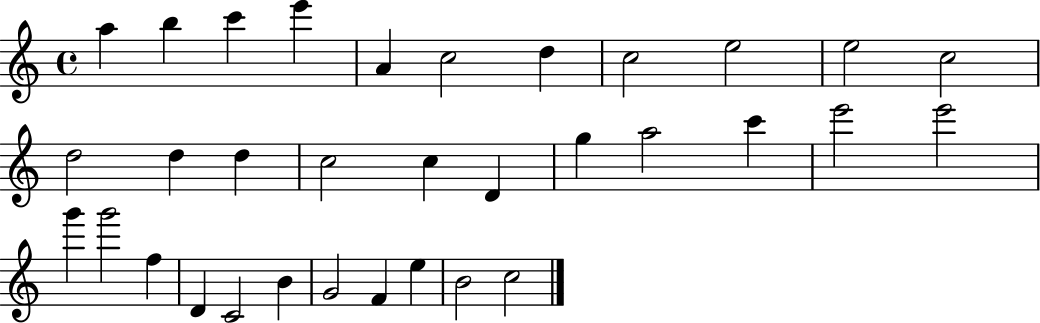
A5/q B5/q C6/q E6/q A4/q C5/h D5/q C5/h E5/h E5/h C5/h D5/h D5/q D5/q C5/h C5/q D4/q G5/q A5/h C6/q E6/h E6/h G6/q G6/h F5/q D4/q C4/h B4/q G4/h F4/q E5/q B4/h C5/h